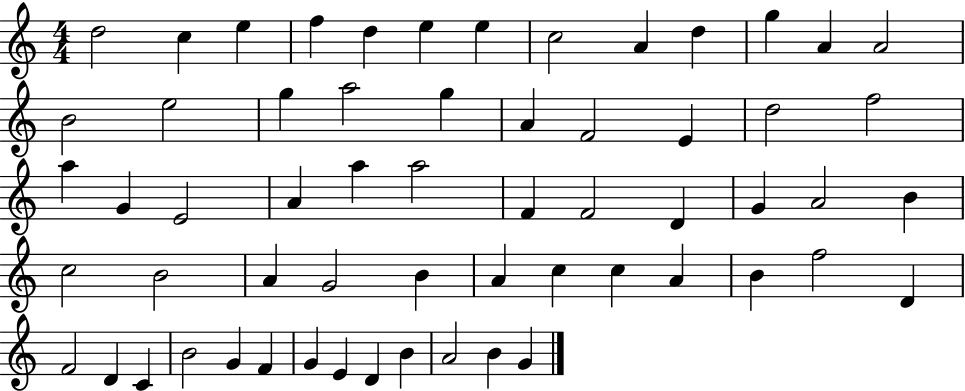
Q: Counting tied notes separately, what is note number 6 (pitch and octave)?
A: E5